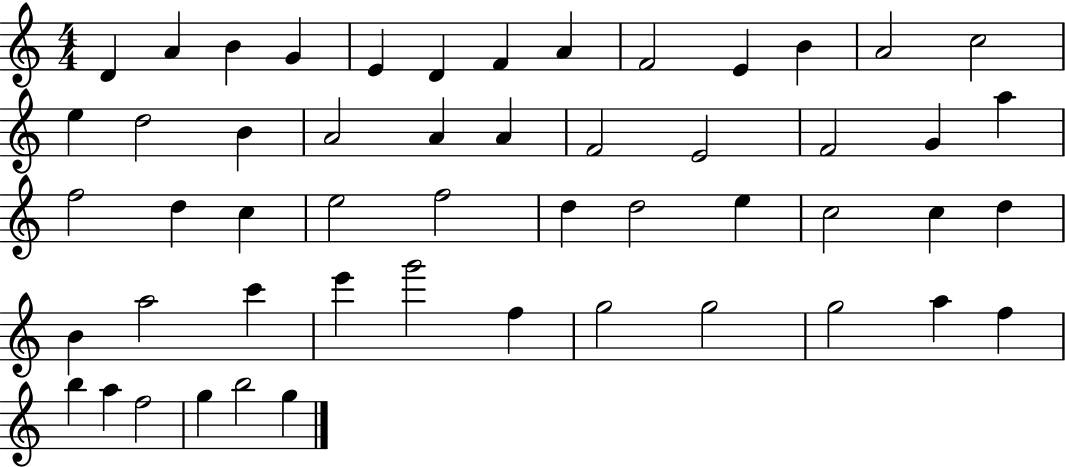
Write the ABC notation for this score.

X:1
T:
M:4/4
L:1/8
K:C
D2 A2 B2 G2 | E2 D2 F2 A2 | F4 E2 B2 | A4 c4 |
e2 d4 B2 | A4 A2 A2 | F4 E4 | F4 G2 a2 |
f4 d2 c2 | e4 f4 | d2 d4 e2 | c4 c2 d2 |
B2 a4 c'2 | e'2 g'4 f2 | g4 g4 | g4 a2 f2 |
b2 a2 f4 | g2 b4 g2 |]